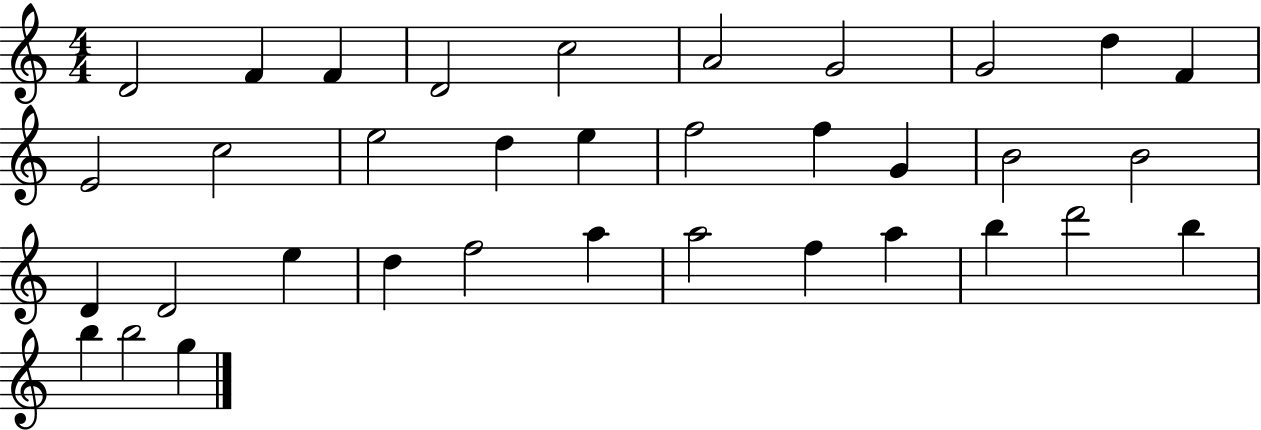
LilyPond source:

{
  \clef treble
  \numericTimeSignature
  \time 4/4
  \key c \major
  d'2 f'4 f'4 | d'2 c''2 | a'2 g'2 | g'2 d''4 f'4 | \break e'2 c''2 | e''2 d''4 e''4 | f''2 f''4 g'4 | b'2 b'2 | \break d'4 d'2 e''4 | d''4 f''2 a''4 | a''2 f''4 a''4 | b''4 d'''2 b''4 | \break b''4 b''2 g''4 | \bar "|."
}